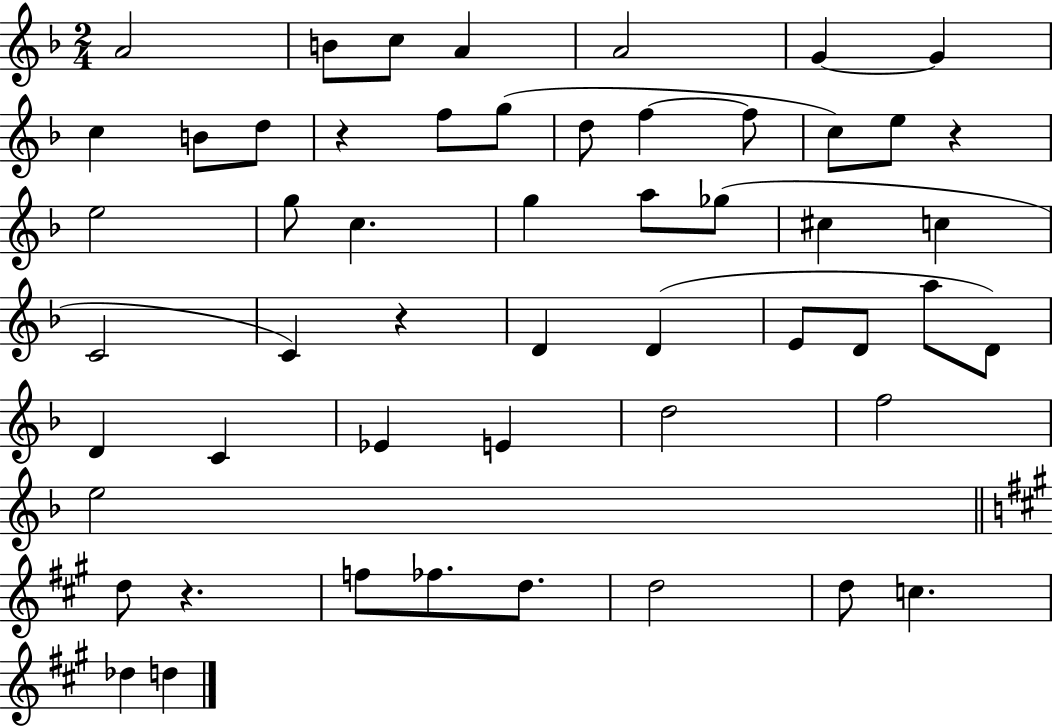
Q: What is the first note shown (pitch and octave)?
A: A4